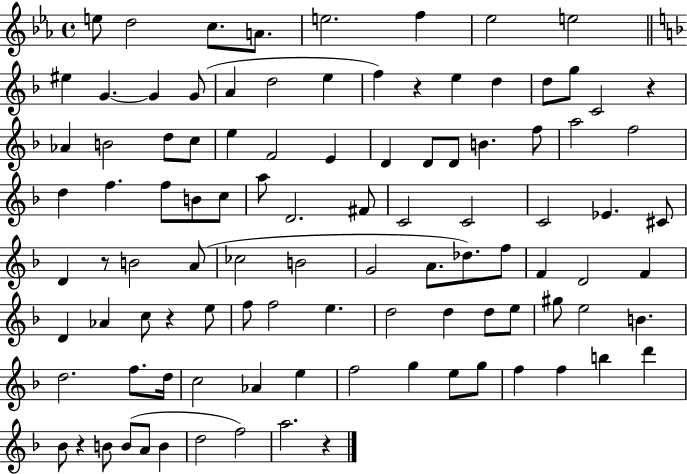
{
  \clef treble
  \time 4/4
  \defaultTimeSignature
  \key ees \major
  e''8 d''2 c''8. a'8. | e''2. f''4 | ees''2 e''2 | \bar "||" \break \key f \major eis''4 g'4.~ g'4 g'8( | a'4 d''2 e''4 | f''4) r4 e''4 d''4 | d''8 g''8 c'2 r4 | \break aes'4 b'2 d''8 c''8 | e''4 f'2 e'4 | d'4 d'8 d'8 b'4. f''8 | a''2 f''2 | \break d''4 f''4. f''8 b'8 c''8 | a''8 d'2. fis'8 | c'2 c'2 | c'2 ees'4. cis'8 | \break d'4 r8 b'2 a'8( | ces''2 b'2 | g'2 a'8. des''8.) f''8 | f'4 d'2 f'4 | \break d'4 aes'4 c''8 r4 e''8 | f''8 f''2 e''4. | d''2 d''4 d''8 e''8 | gis''8 e''2 b'4. | \break d''2. f''8. d''16 | c''2 aes'4 e''4 | f''2 g''4 e''8 g''8 | f''4 f''4 b''4 d'''4 | \break bes'8 r4 b'8 b'8( a'8 b'4 | d''2 f''2) | a''2. r4 | \bar "|."
}